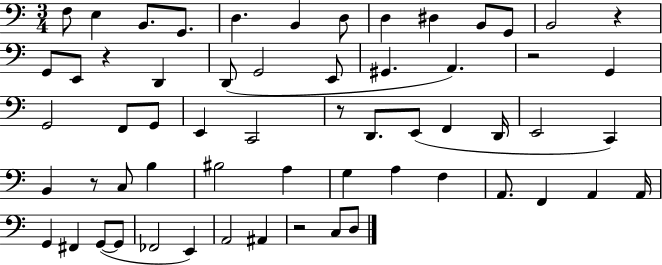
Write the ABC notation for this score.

X:1
T:
M:3/4
L:1/8
K:C clef=bass
F, E,2 B,,3/2 G,,3/2 | D,3 B,,2 D, | D,2 ^D,2 B,, G,, | B,,4 z2 |
G,, E,, z2 D,,2 | (D,, G,,4 E,, | ^G,,3 A,,3) | z4 G,,2 |
G,,4 F,, G,, | E,,2 C,,4 | z D,,3/2 (E,, F,,2 D,,/2 | E,,4 C,,2) |
B,,2 z C, B,2 | ^B,4 A,2 | G,2 A,2 F,2 | A,,3/2 F,,2 A,,2 A,,/2 |
G,,2 ^F,,2 (G,,- G,, | _F,,4 E,,2) | A,,4 ^A,,2 | z4 C, D, |]